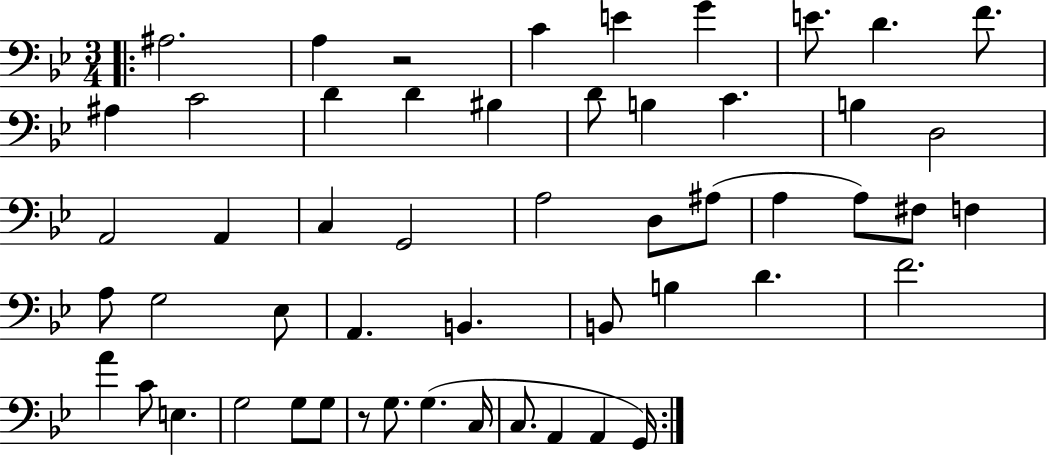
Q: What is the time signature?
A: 3/4